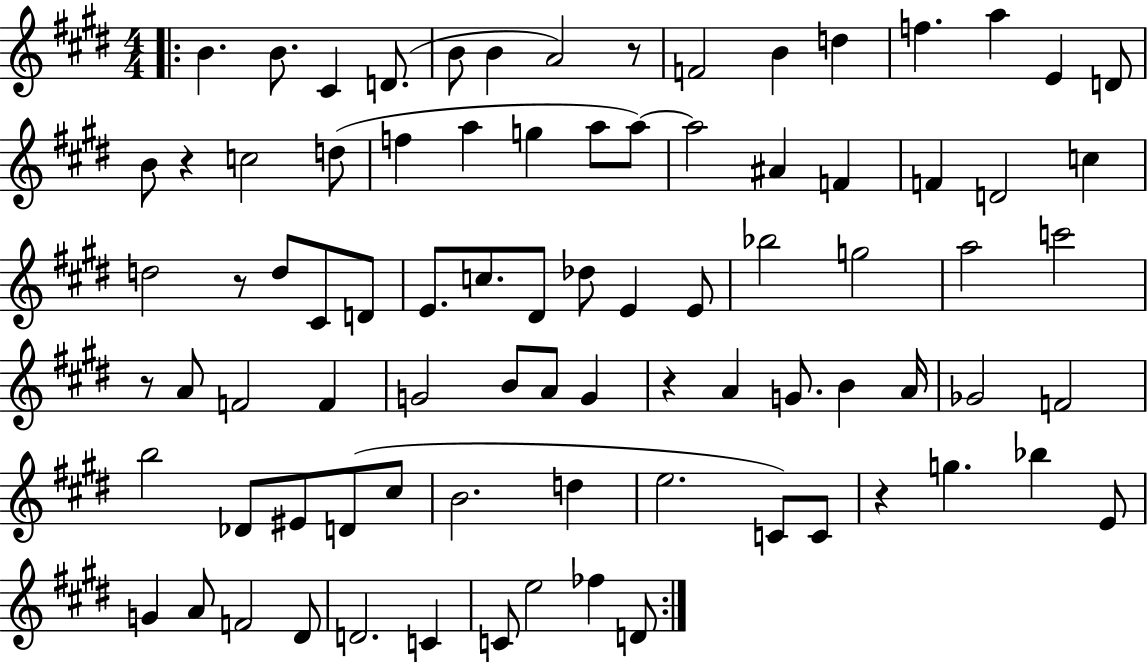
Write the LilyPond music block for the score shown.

{
  \clef treble
  \numericTimeSignature
  \time 4/4
  \key e \major
  \repeat volta 2 { \bar ".|:" b'4. b'8. cis'4 d'8.( | b'8 b'4 a'2) r8 | f'2 b'4 d''4 | f''4. a''4 e'4 d'8 | \break b'8 r4 c''2 d''8( | f''4 a''4 g''4 a''8 a''8~) | a''2 ais'4 f'4 | f'4 d'2 c''4 | \break d''2 r8 d''8 cis'8 d'8 | e'8. c''8. dis'8 des''8 e'4 e'8 | bes''2 g''2 | a''2 c'''2 | \break r8 a'8 f'2 f'4 | g'2 b'8 a'8 g'4 | r4 a'4 g'8. b'4 a'16 | ges'2 f'2 | \break b''2 des'8 eis'8 d'8( cis''8 | b'2. d''4 | e''2. c'8) c'8 | r4 g''4. bes''4 e'8 | \break g'4 a'8 f'2 dis'8 | d'2. c'4 | c'8 e''2 fes''4 d'8 | }
}